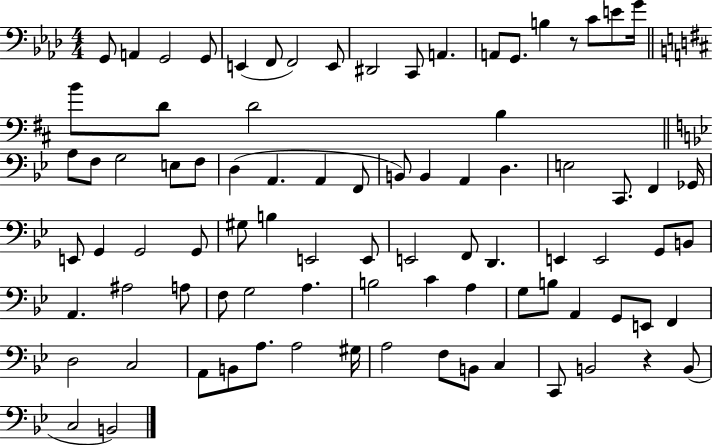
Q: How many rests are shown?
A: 2